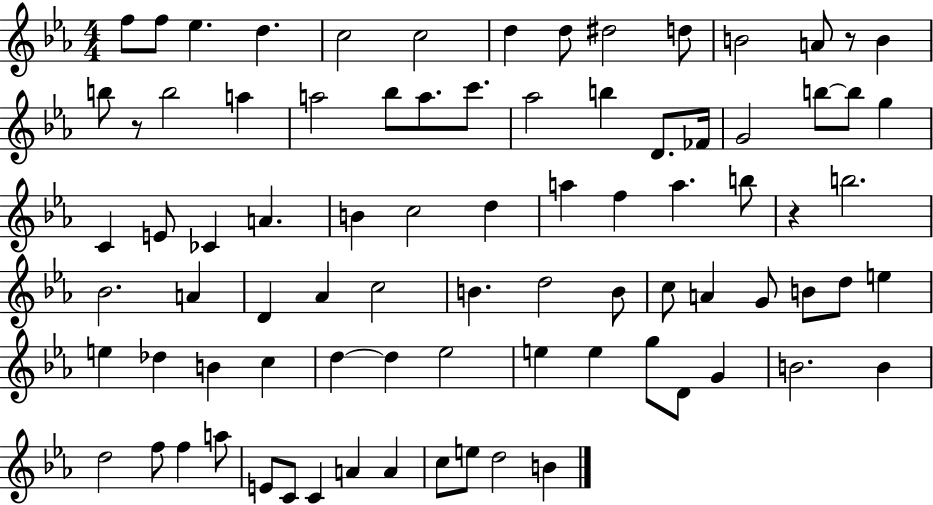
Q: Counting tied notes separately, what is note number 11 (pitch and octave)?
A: B4